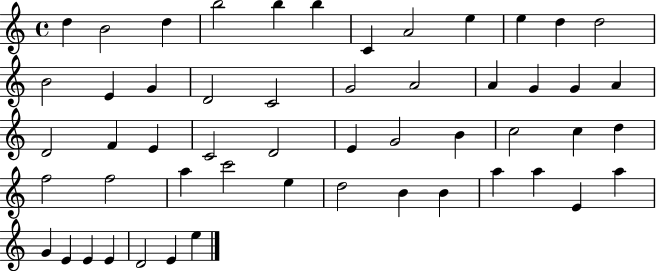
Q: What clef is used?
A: treble